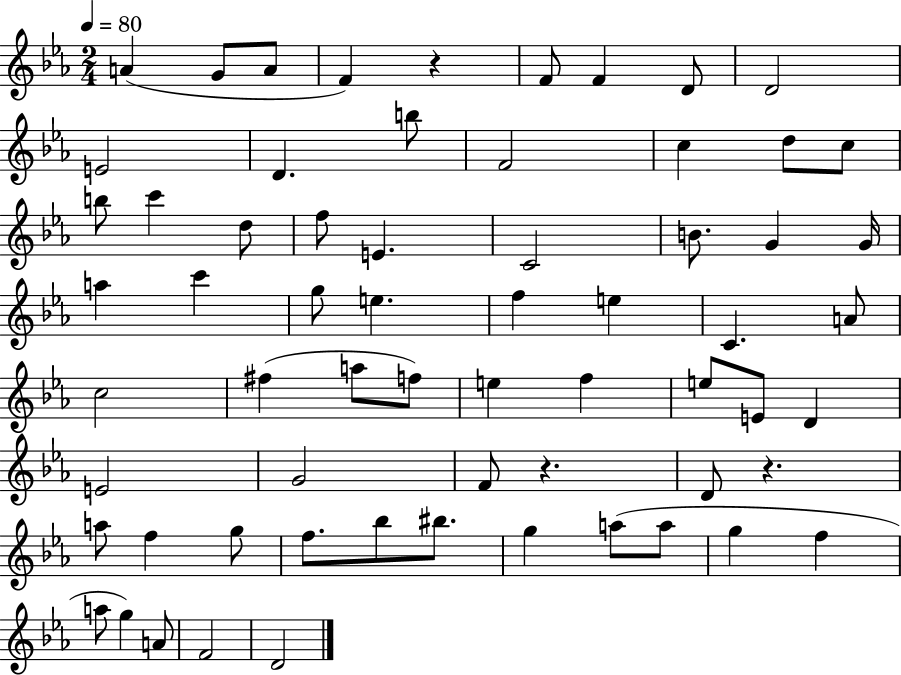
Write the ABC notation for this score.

X:1
T:
M:2/4
L:1/8
Q:1/4=80
K:Eb
(=A2 G =A | F2) z2 | F F2 D | D4 |
=E4 | D3 =b | F4 | c2 d c |
=b c'2 d | f =E3 | C4 | =B3/2 G2 G/2 |
=a2 c'2 | g =e3 | f2 =e2 | C3 =A |
c4 | (^f2 =a =f) | =e2 f2 | =e =E D2 |
=E4 | G4 | F z3 | D z3 |
=a f2 g | f3/2 b ^b3/2 | g2 (=a =a | g2 f2 |
=a g2) =A | F4 | D4 |]